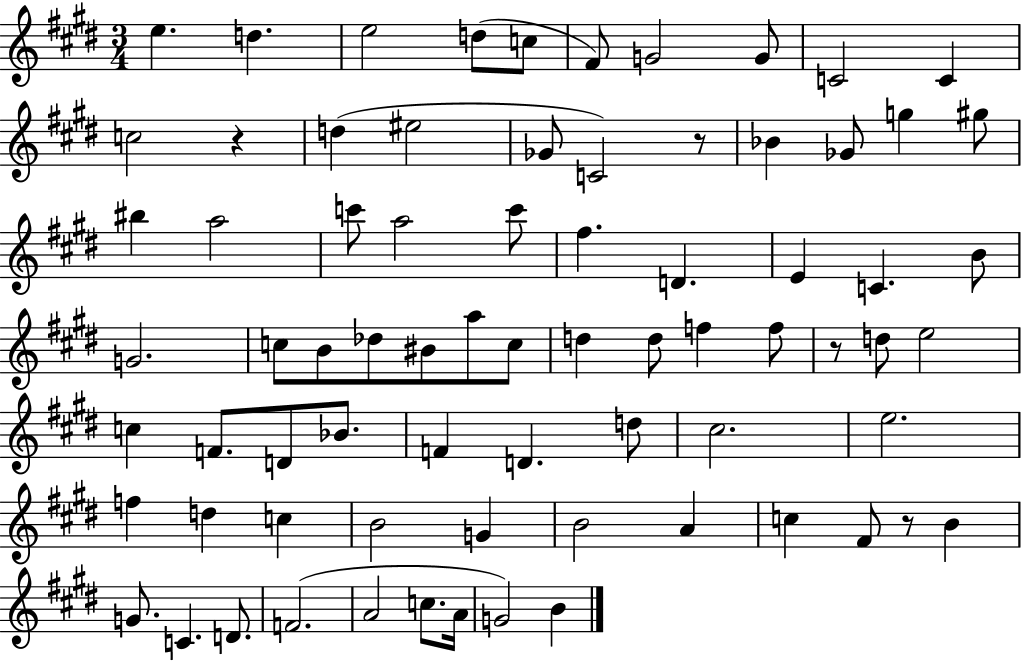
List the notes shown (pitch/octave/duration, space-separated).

E5/q. D5/q. E5/h D5/e C5/e F#4/e G4/h G4/e C4/h C4/q C5/h R/q D5/q E#5/h Gb4/e C4/h R/e Bb4/q Gb4/e G5/q G#5/e B#5/q A5/h C6/e A5/h C6/e F#5/q. D4/q. E4/q C4/q. B4/e G4/h. C5/e B4/e Db5/e B#4/e A5/e C5/e D5/q D5/e F5/q F5/e R/e D5/e E5/h C5/q F4/e. D4/e Bb4/e. F4/q D4/q. D5/e C#5/h. E5/h. F5/q D5/q C5/q B4/h G4/q B4/h A4/q C5/q F#4/e R/e B4/q G4/e. C4/q. D4/e. F4/h. A4/h C5/e. A4/s G4/h B4/q